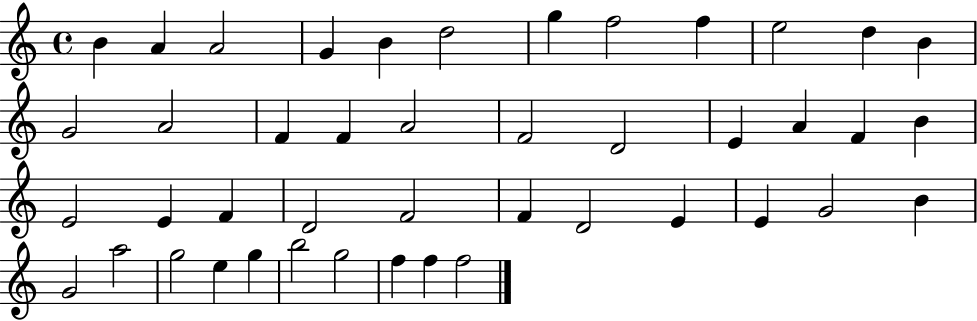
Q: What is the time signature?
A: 4/4